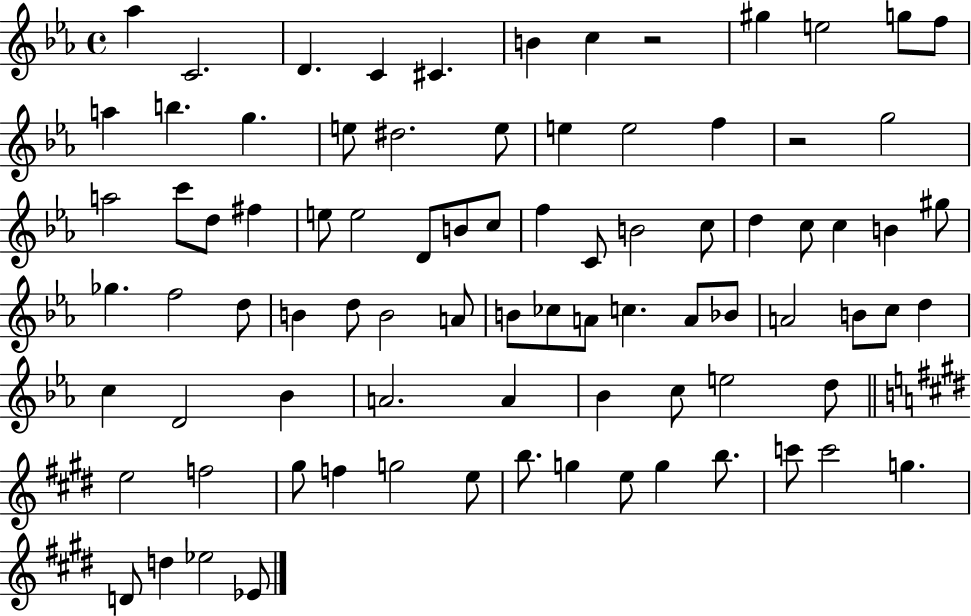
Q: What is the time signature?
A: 4/4